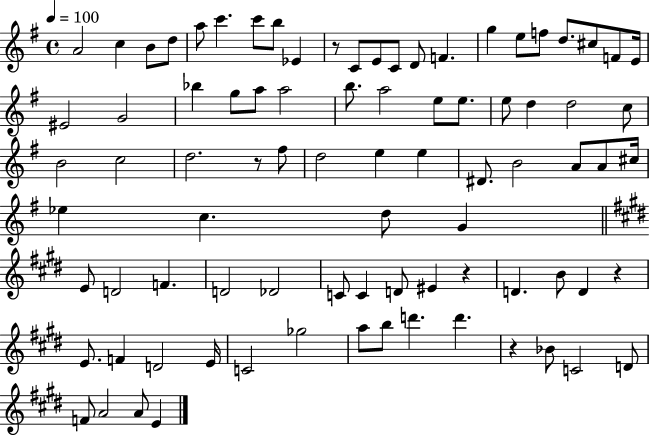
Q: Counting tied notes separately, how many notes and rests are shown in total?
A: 85